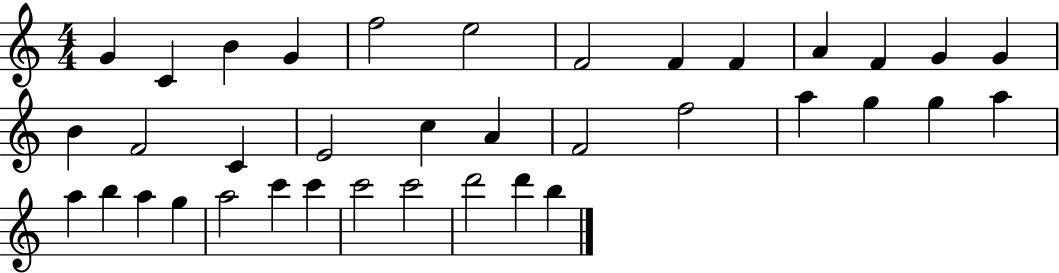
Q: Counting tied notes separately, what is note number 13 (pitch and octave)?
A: G4